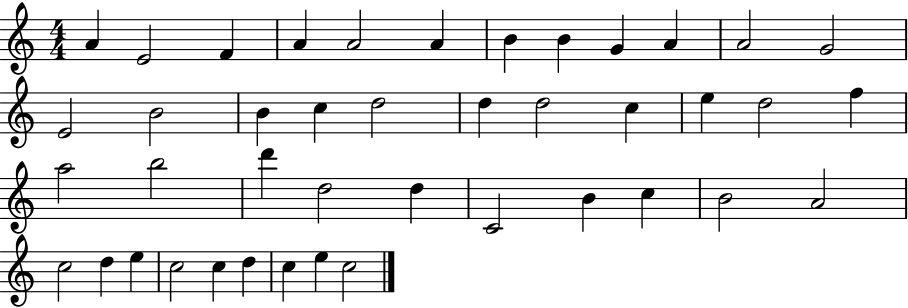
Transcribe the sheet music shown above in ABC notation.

X:1
T:
M:4/4
L:1/8
K:C
A2 E4 F2 | A2 A4 A2 | B2 B2 G2 A2 | A4 G4 |
E4 B4 | B2 c2 d4 | d2 d4 c2 | e2 d4 f2 |
a4 b4 | d'2 d4 d2 | C4 B2 c2 | B4 A4 |
c4 d2 e2 | c4 c2 d2 | c2 e2 c4 |]